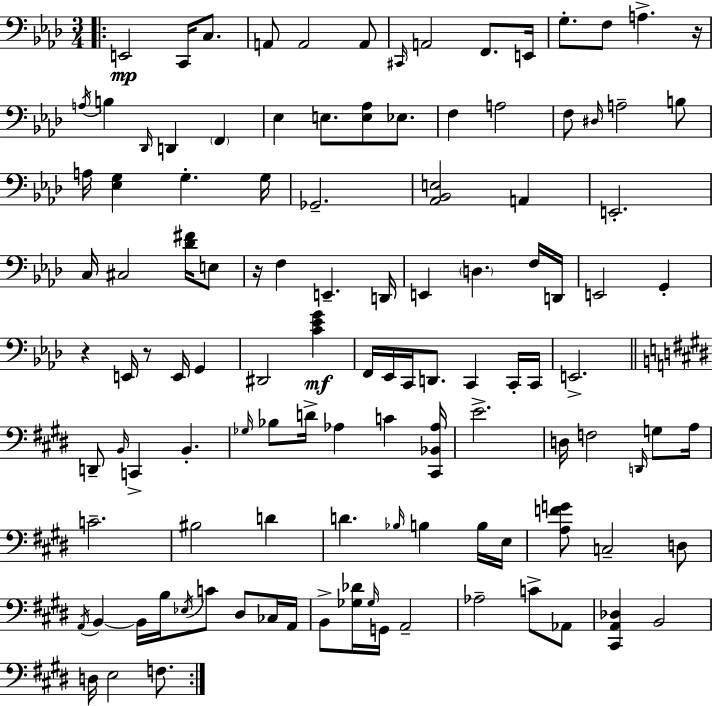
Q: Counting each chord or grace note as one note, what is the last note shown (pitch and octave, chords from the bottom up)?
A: F3